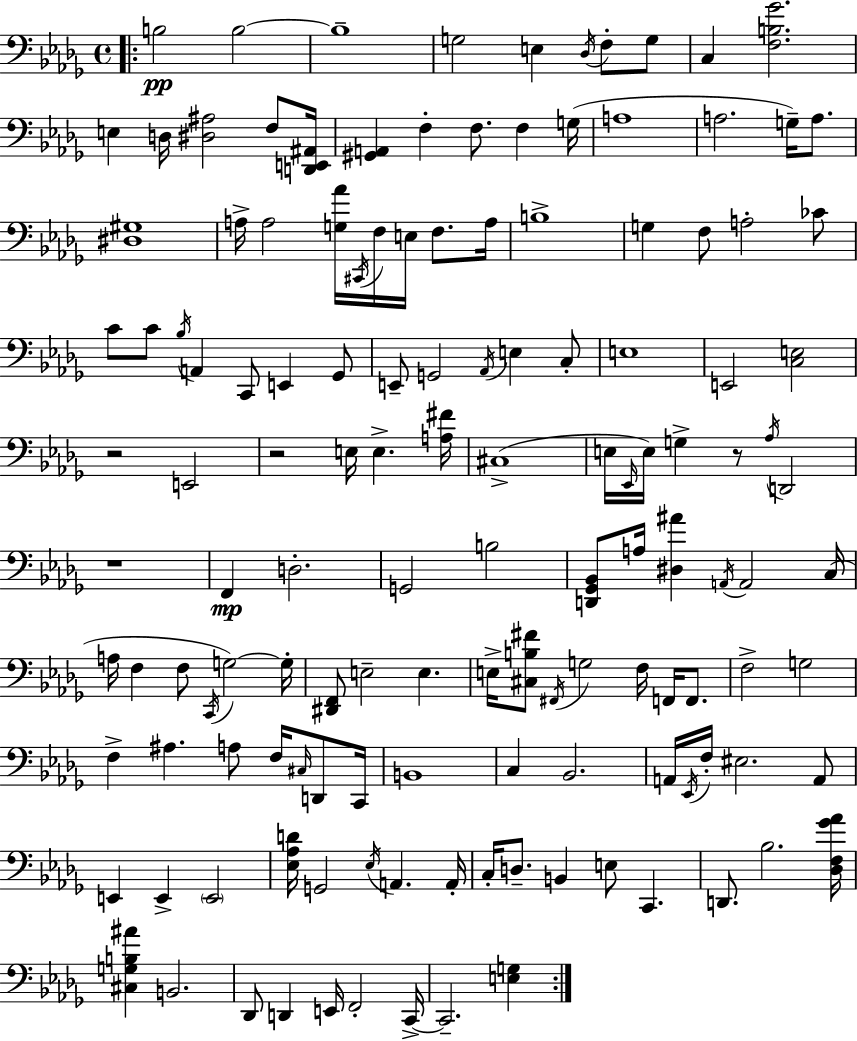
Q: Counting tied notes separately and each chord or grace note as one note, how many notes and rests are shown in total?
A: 136